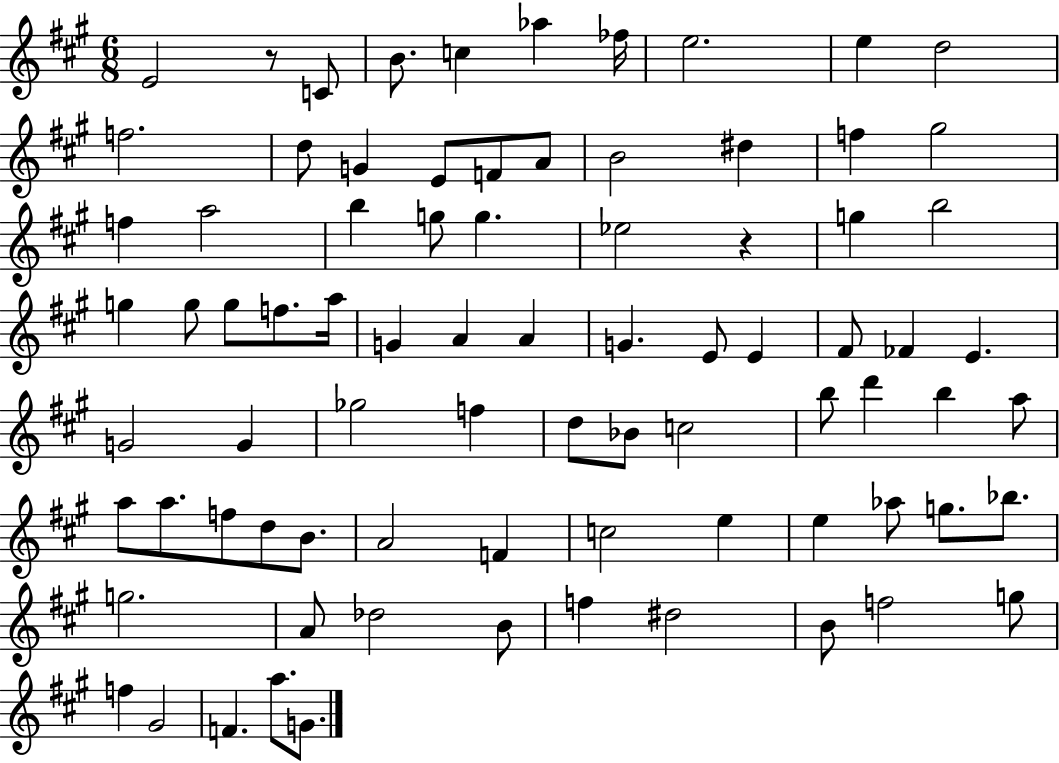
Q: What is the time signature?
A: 6/8